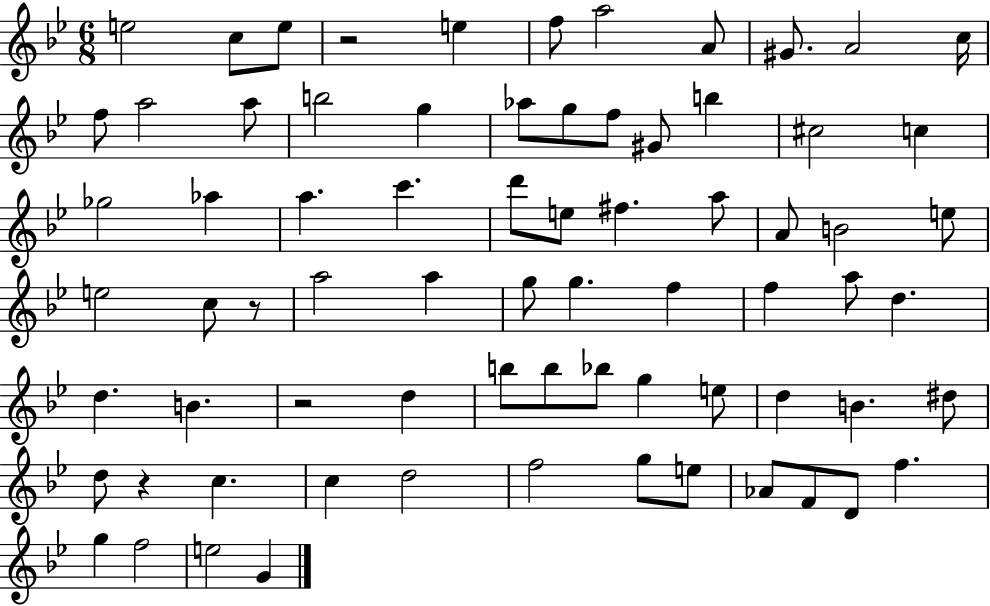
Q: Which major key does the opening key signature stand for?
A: Bb major